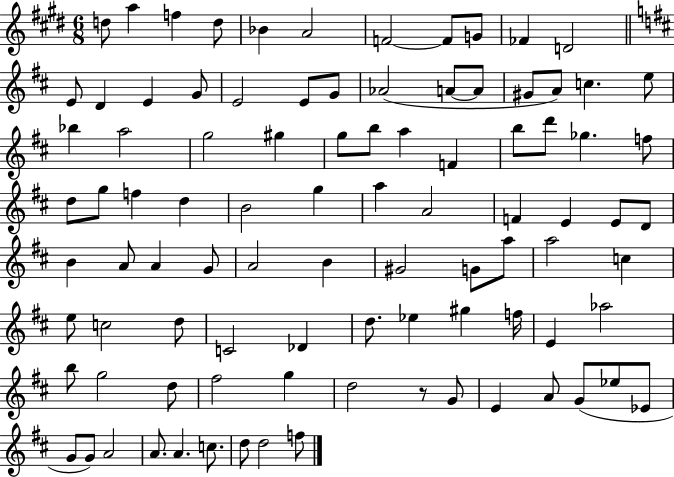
X:1
T:
M:6/8
L:1/8
K:E
=d a2 =f2 =d | _B2 A4 | =F4- =F =G | _F2 =D4 ||
K:Bm
E D2 E2 G | E4 E G | (_A4 =A- =A | ^G A) =c3 e |
_b2 a4 | g4 ^g2 | g b a2 =F2 | b d' _g3 =f |
d g =f2 d2 | B4 g2 | a2 A4 | =F2 E2 E D |
B2 A A2 G | A4 B2 | ^G4 =G a | a4 =c2 |
e =c4 d | =C4 _D2 | d3/2 _e2 ^g2 =f/2 | E2 _a4 |
b g4 d | f4 g2 | d4 z G | E2 A (G _e _E |
G G) A4 | A3/2 A3 =c3/2 | d d4 =f |]